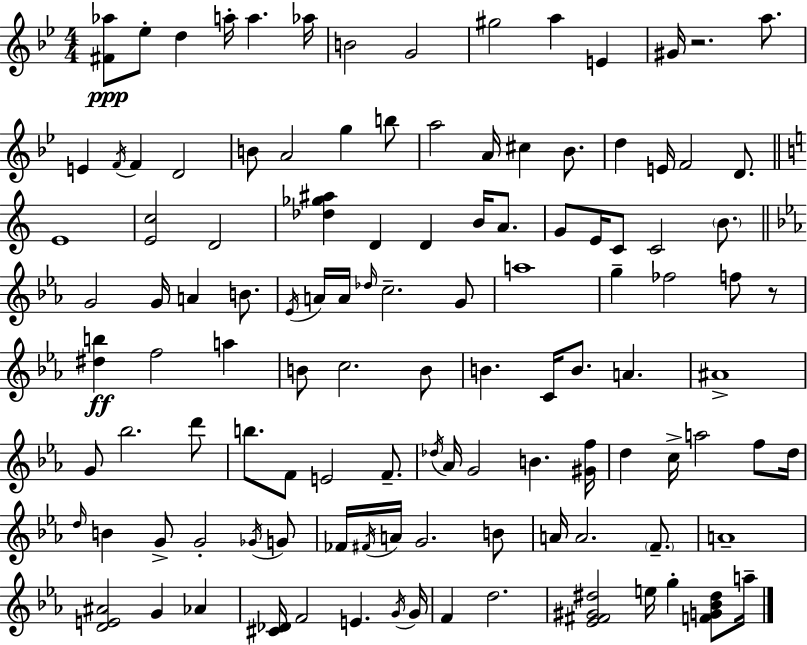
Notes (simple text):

[F#4,Ab5]/e Eb5/e D5/q A5/s A5/q. Ab5/s B4/h G4/h G#5/h A5/q E4/q G#4/s R/h. A5/e. E4/q {F4/s} F4/q D4/h B4/e A4/h G5/q B5/e A5/h A4/s C#5/q Bb4/e. D5/q E4/s F4/h D4/e. E4/w [E4,C5]/h D4/h [Db5,Gb5,A#5]/q D4/q D4/q B4/s A4/e. G4/e E4/s C4/e C4/h B4/e. G4/h G4/s A4/q B4/e. {Eb4/s} A4/s A4/s {Db5/s} C5/h. G4/e A5/w G5/q Fb5/h F5/e R/e [D#5,B5]/q F5/h A5/q B4/e C5/h. B4/e B4/q. C4/s B4/e. A4/q. A#4/w G4/e Bb5/h. D6/e B5/e. F4/e E4/h F4/e. {Db5/s} Ab4/s G4/h B4/q. [G#4,F5]/s D5/q C5/s A5/h F5/e D5/s {D5/s} B4/q G4/e G4/h {Gb4/s} G4/e Fb4/s {F#4/s} A4/s G4/h. B4/e A4/s A4/h. F4/e. A4/w [D4,E4,A#4]/h G4/q Ab4/q [C#4,Db4]/s F4/h E4/q. {G4/s} G4/s F4/q D5/h. [Eb4,F#4,G#4,D#5]/h E5/s G5/q [F4,G4,Bb4,D#5]/e A5/s